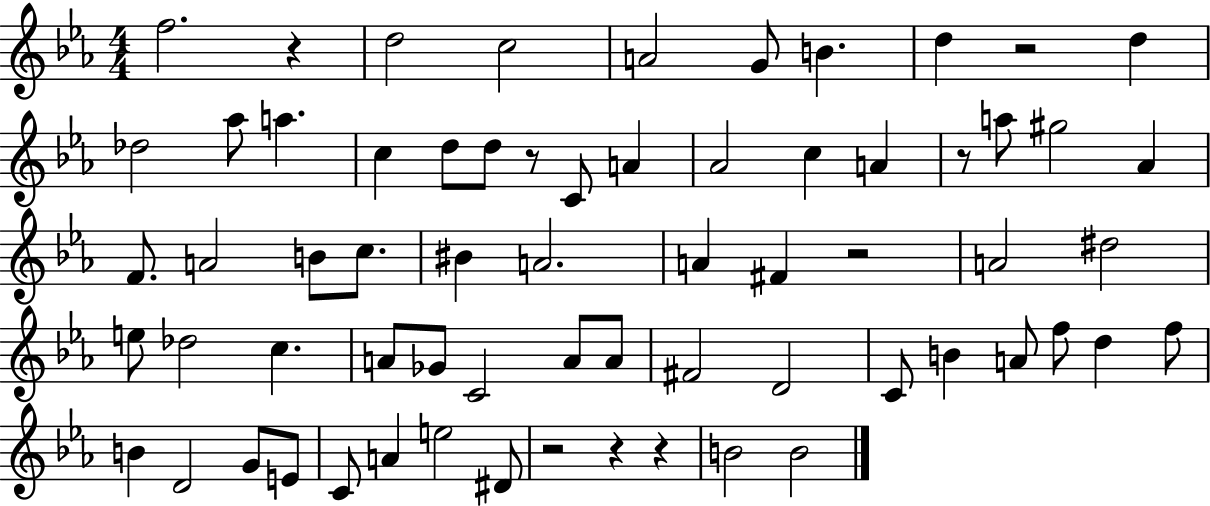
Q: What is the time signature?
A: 4/4